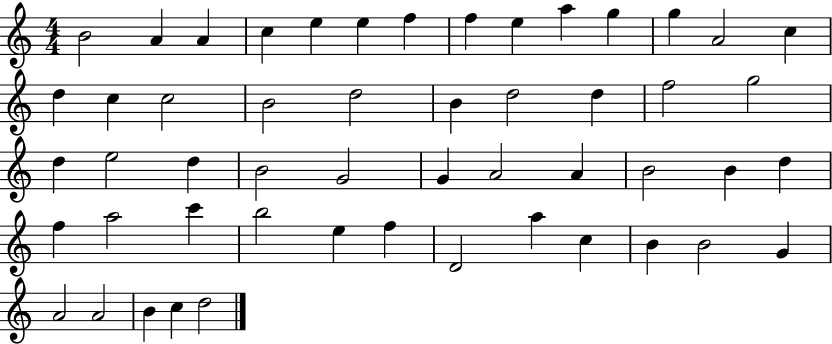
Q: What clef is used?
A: treble